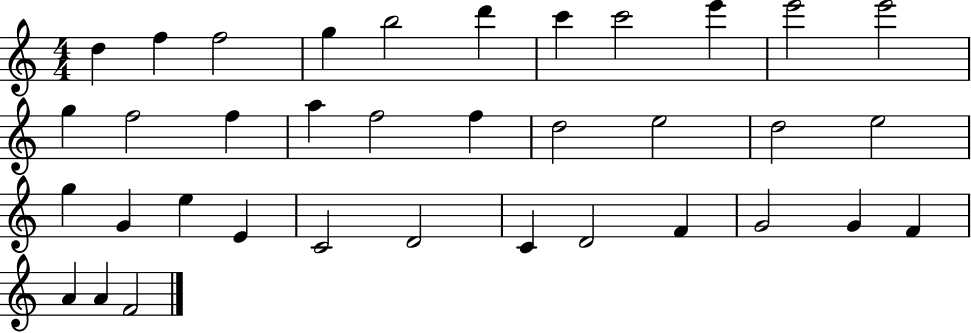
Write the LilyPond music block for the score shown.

{
  \clef treble
  \numericTimeSignature
  \time 4/4
  \key c \major
  d''4 f''4 f''2 | g''4 b''2 d'''4 | c'''4 c'''2 e'''4 | e'''2 e'''2 | \break g''4 f''2 f''4 | a''4 f''2 f''4 | d''2 e''2 | d''2 e''2 | \break g''4 g'4 e''4 e'4 | c'2 d'2 | c'4 d'2 f'4 | g'2 g'4 f'4 | \break a'4 a'4 f'2 | \bar "|."
}